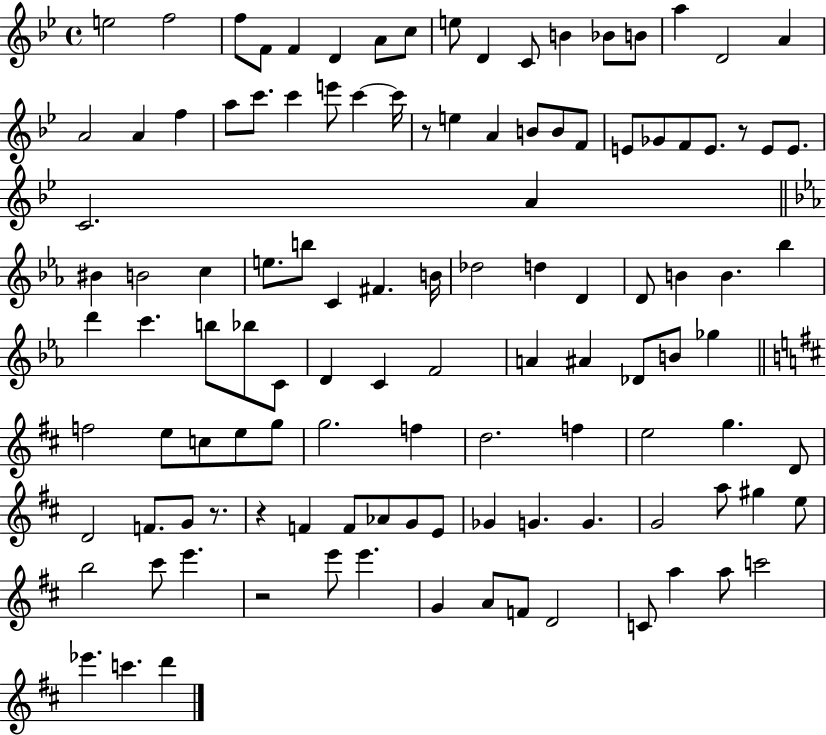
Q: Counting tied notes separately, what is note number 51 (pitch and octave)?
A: D4